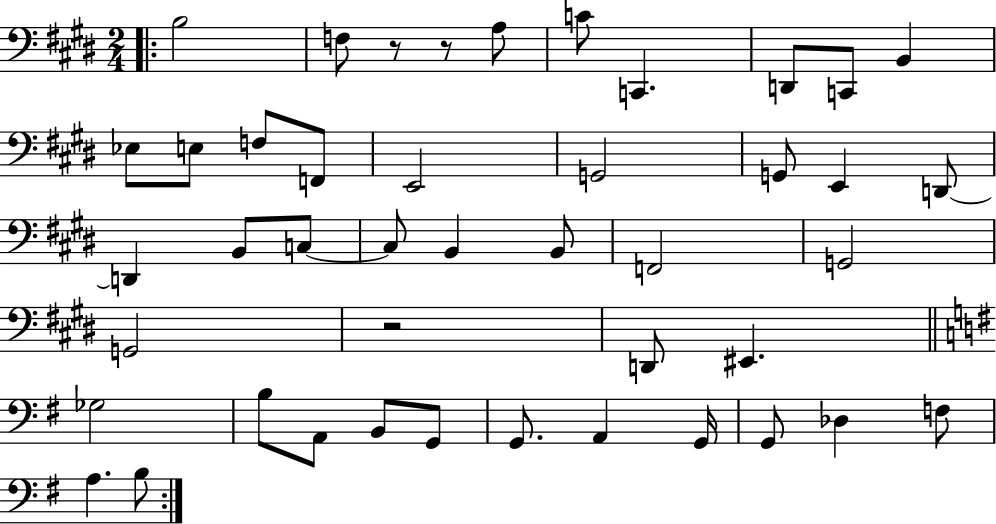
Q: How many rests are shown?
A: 3